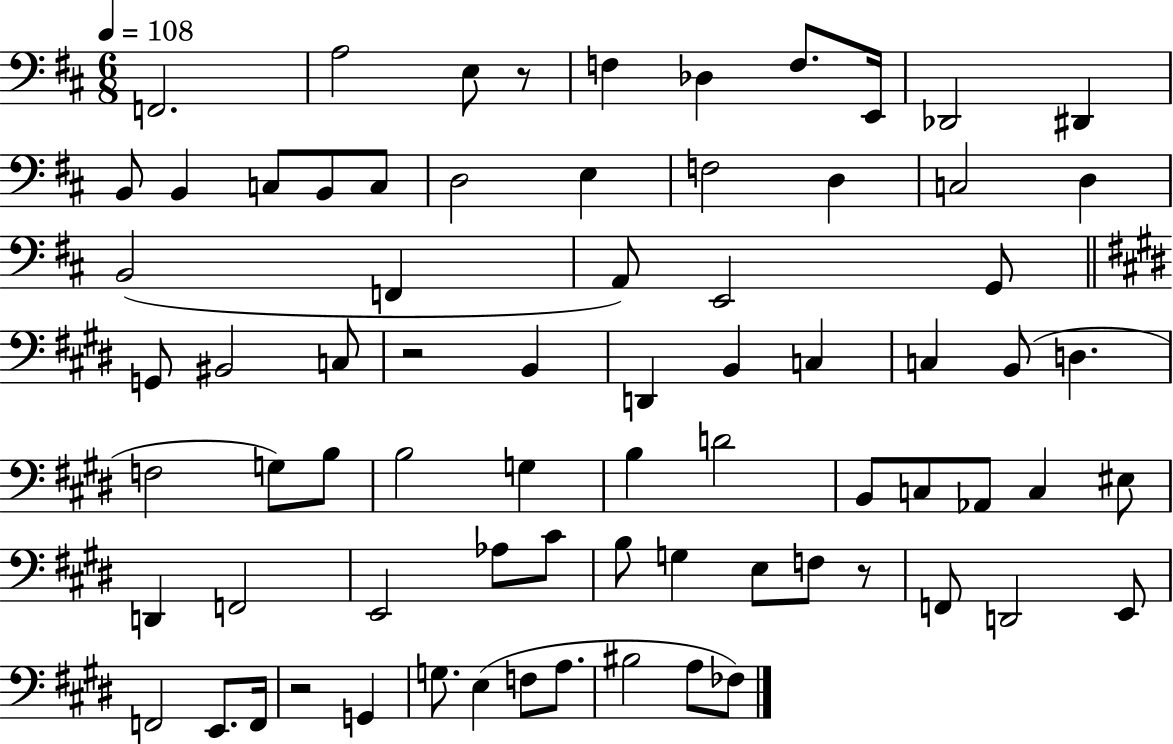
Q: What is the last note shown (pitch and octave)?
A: Fb3